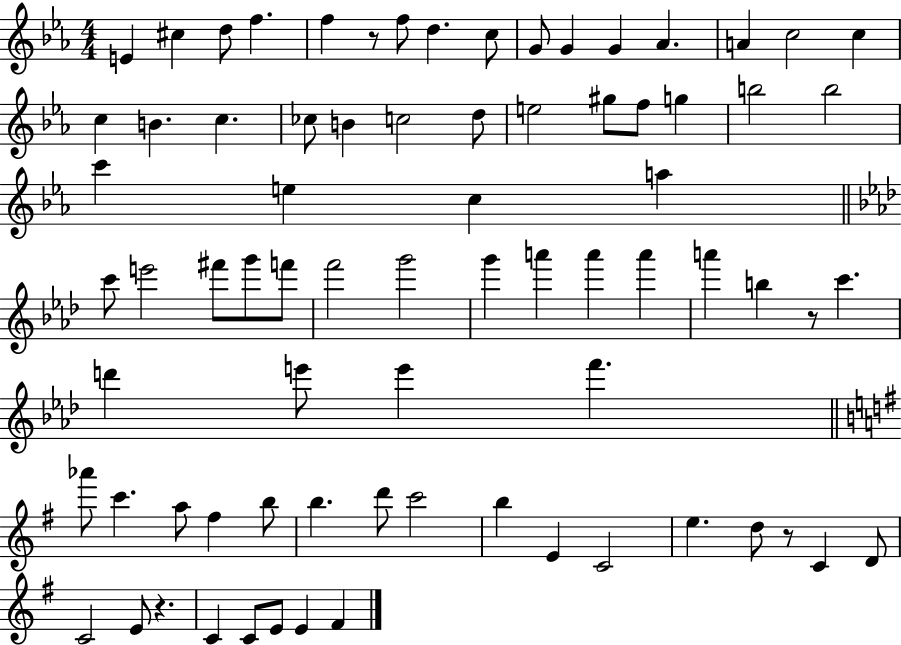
E4/q C#5/q D5/e F5/q. F5/q R/e F5/e D5/q. C5/e G4/e G4/q G4/q Ab4/q. A4/q C5/h C5/q C5/q B4/q. C5/q. Cb5/e B4/q C5/h D5/e E5/h G#5/e F5/e G5/q B5/h B5/h C6/q E5/q C5/q A5/q C6/e E6/h F#6/e G6/e F6/e F6/h G6/h G6/q A6/q A6/q A6/q A6/q B5/q R/e C6/q. D6/q E6/e E6/q F6/q. Ab6/e C6/q. A5/e F#5/q B5/e B5/q. D6/e C6/h B5/q E4/q C4/h E5/q. D5/e R/e C4/q D4/e C4/h E4/e R/q. C4/q C4/e E4/e E4/q F#4/q